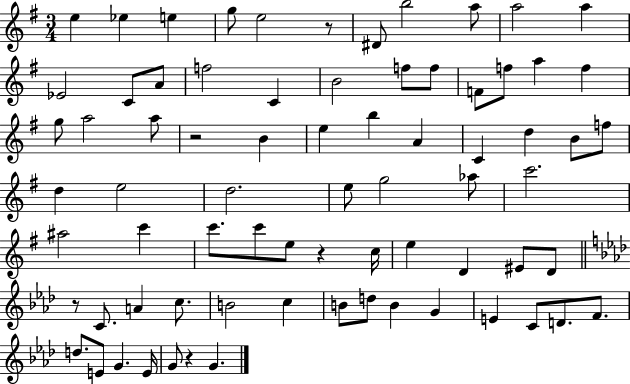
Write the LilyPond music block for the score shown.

{
  \clef treble
  \numericTimeSignature
  \time 3/4
  \key g \major
  e''4 ees''4 e''4 | g''8 e''2 r8 | dis'8 b''2 a''8 | a''2 a''4 | \break ees'2 c'8 a'8 | f''2 c'4 | b'2 f''8 f''8 | f'8 f''8 a''4 f''4 | \break g''8 a''2 a''8 | r2 b'4 | e''4 b''4 a'4 | c'4 d''4 b'8 f''8 | \break d''4 e''2 | d''2. | e''8 g''2 aes''8 | c'''2. | \break ais''2 c'''4 | c'''8. c'''8 e''8 r4 c''16 | e''4 d'4 eis'8 d'8 | \bar "||" \break \key f \minor r8 c'8. a'4 c''8. | b'2 c''4 | b'8 d''8 b'4 g'4 | e'4 c'8 d'8. f'8. | \break d''8. e'8 g'4. e'16 | g'8 r4 g'4. | \bar "|."
}